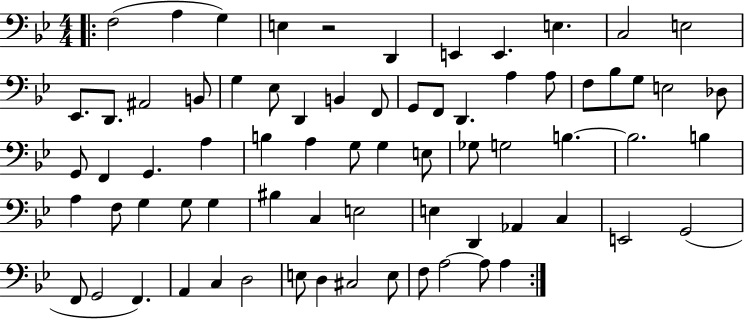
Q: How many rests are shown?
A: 1